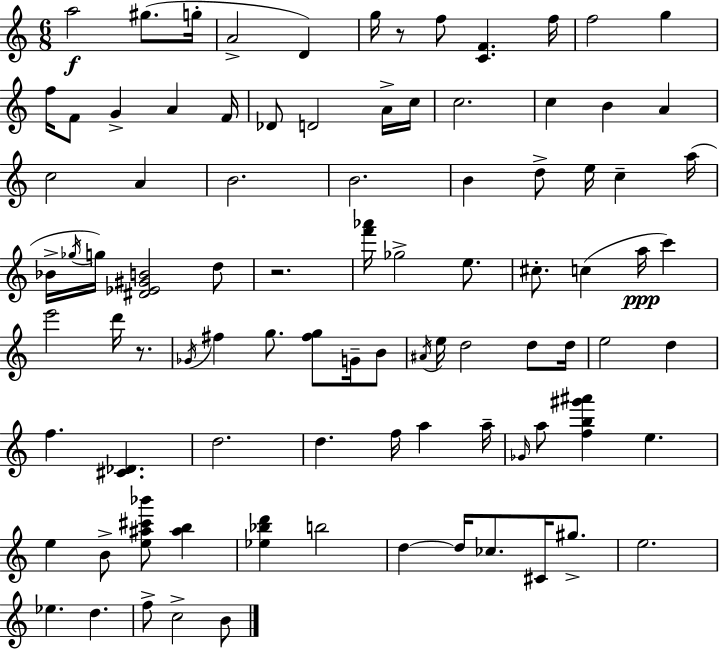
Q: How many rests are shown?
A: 3